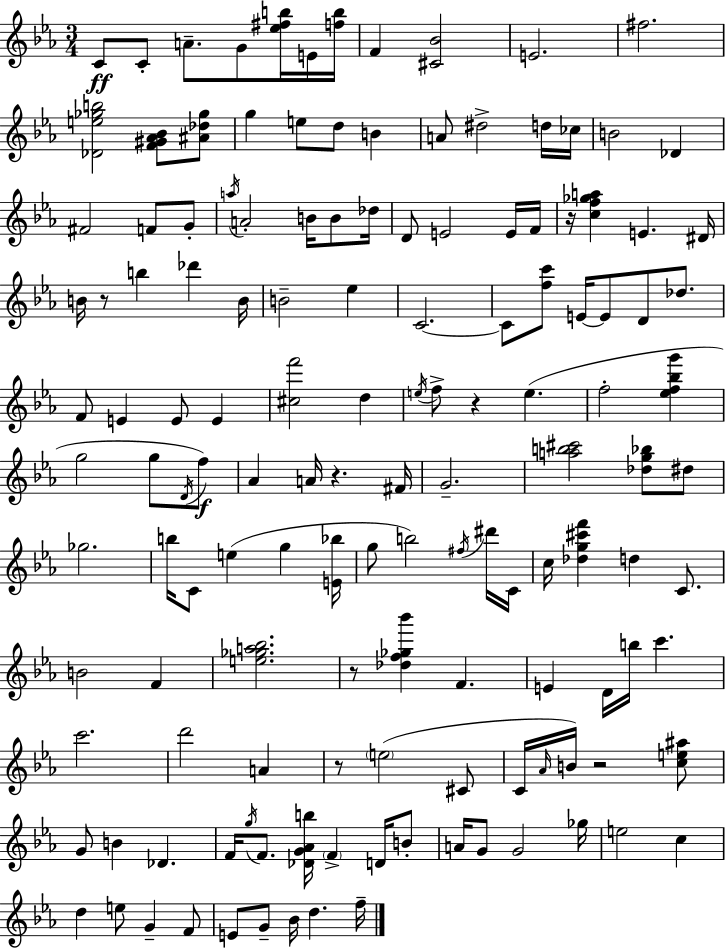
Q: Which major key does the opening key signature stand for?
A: Eb major